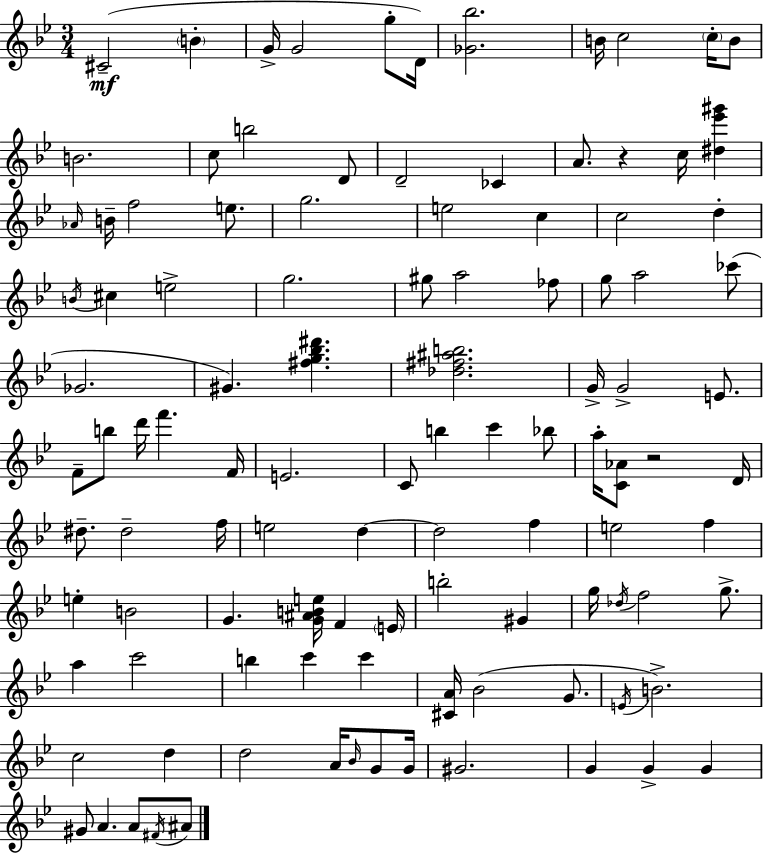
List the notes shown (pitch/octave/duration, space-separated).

C#4/h B4/q G4/s G4/h G5/e D4/s [Gb4,Bb5]/h. B4/s C5/h C5/s B4/e B4/h. C5/e B5/h D4/e D4/h Cb4/q A4/e. R/q C5/s [D#5,Eb6,G#6]/q {Ab4/s} B4/s F5/h E5/e. G5/h. E5/h C5/q C5/h D5/q {B4/s} C#5/q E5/h G5/h. G#5/e A5/h Fb5/e G5/e A5/h Cb6/e Gb4/h. G#4/q. [F#5,G5,Bb5,D#6]/q. [Db5,F#5,A#5,B5]/h. G4/s G4/h E4/e. F4/e B5/e D6/s F6/q. F4/s E4/h. C4/e B5/q C6/q Bb5/e A5/s [C4,Ab4]/e R/h D4/s D#5/e. D#5/h F5/s E5/h D5/q D5/h F5/q E5/h F5/q E5/q B4/h G4/q. [G4,A#4,B4,E5]/s F4/q E4/s B5/h G#4/q G5/s {Db5/s} F5/h G5/e. A5/q C6/h B5/q C6/q C6/q [C#4,A4]/s Bb4/h G4/e. {E4/s} B4/h. C5/h D5/q D5/h A4/s {Bb4/s} G4/e G4/s G#4/h. G4/q G4/q G4/q G#4/e A4/q. A4/e {F#4/s} A#4/e